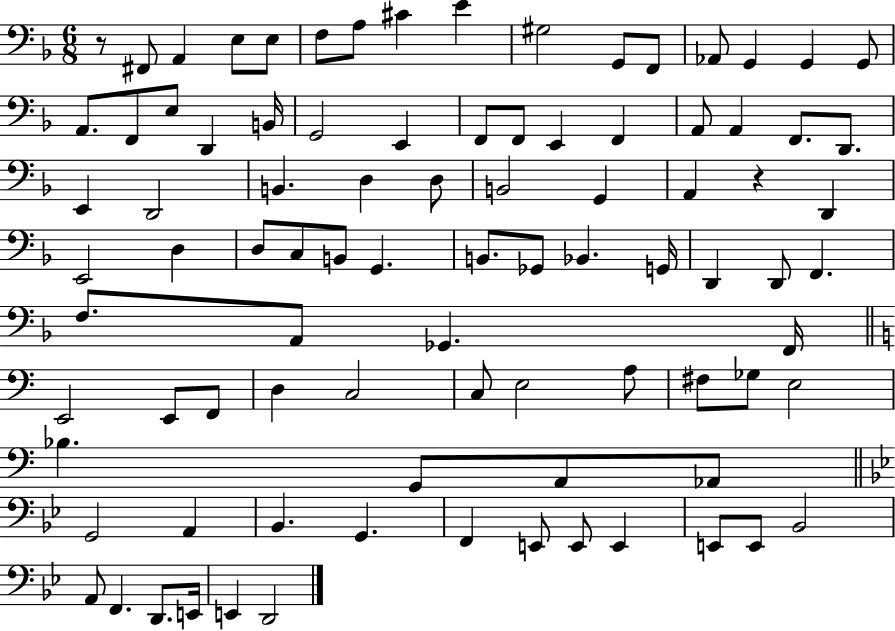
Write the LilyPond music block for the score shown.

{
  \clef bass
  \numericTimeSignature
  \time 6/8
  \key f \major
  r8 fis,8 a,4 e8 e8 | f8 a8 cis'4 e'4 | gis2 g,8 f,8 | aes,8 g,4 g,4 g,8 | \break a,8. f,8 e8 d,4 b,16 | g,2 e,4 | f,8 f,8 e,4 f,4 | a,8 a,4 f,8. d,8. | \break e,4 d,2 | b,4. d4 d8 | b,2 g,4 | a,4 r4 d,4 | \break e,2 d4 | d8 c8 b,8 g,4. | b,8. ges,8 bes,4. g,16 | d,4 d,8 f,4. | \break f8. a,8 ges,4. f,16 | \bar "||" \break \key c \major e,2 e,8 f,8 | d4 c2 | c8 e2 a8 | fis8 ges8 e2 | \break bes4. g,8 a,8 aes,8 | \bar "||" \break \key bes \major g,2 a,4 | bes,4. g,4. | f,4 e,8 e,8 e,4 | e,8 e,8 bes,2 | \break a,8 f,4. d,8. e,16 | e,4 d,2 | \bar "|."
}